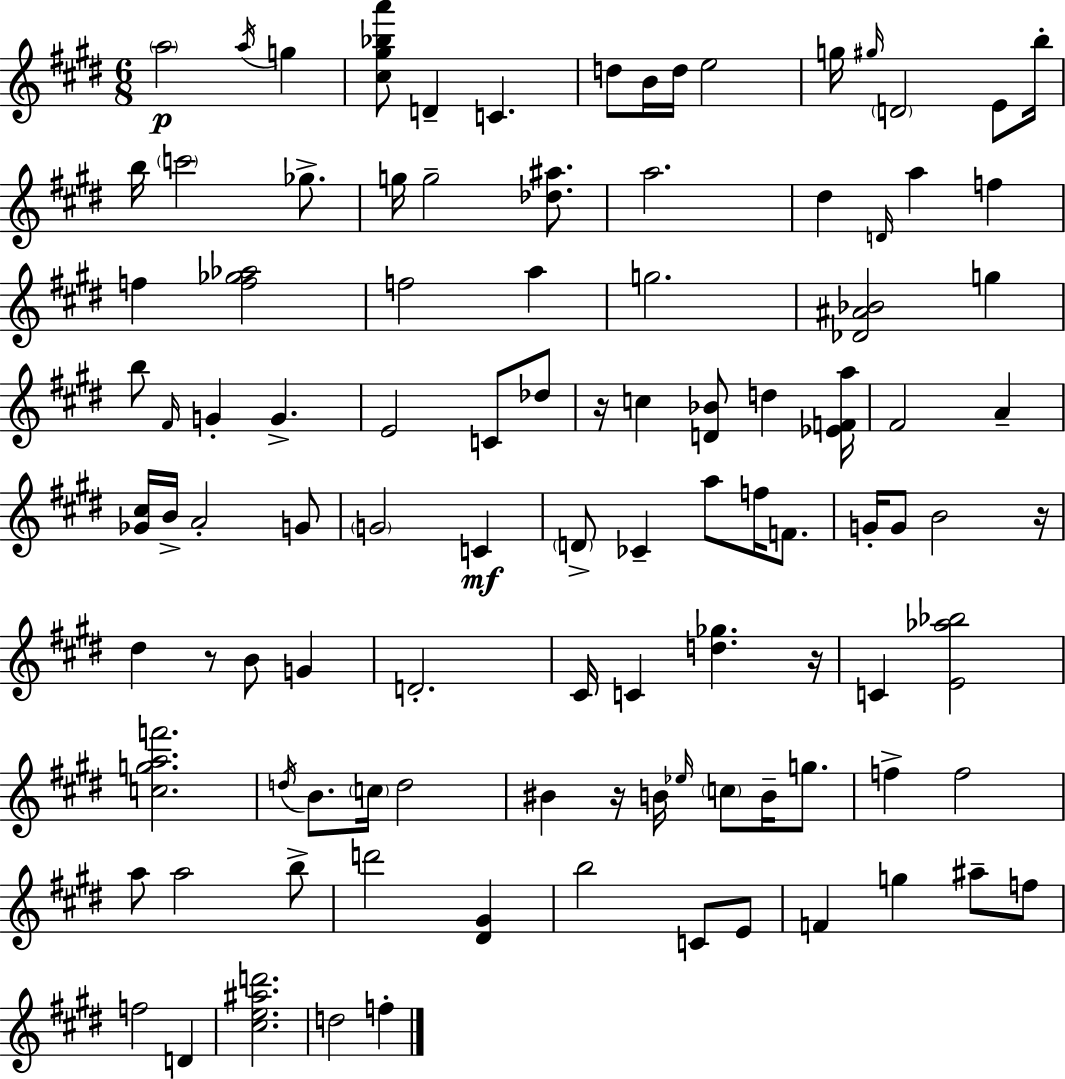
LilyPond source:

{
  \clef treble
  \numericTimeSignature
  \time 6/8
  \key e \major
  \parenthesize a''2\p \acciaccatura { a''16 } g''4 | <cis'' gis'' bes'' a'''>8 d'4-- c'4. | d''8 b'16 d''16 e''2 | g''16 \grace { gis''16 } \parenthesize d'2 e'8 b''16-. | \break b''16 \parenthesize c'''2 ges''8.-> | g''16 g''2-- <des'' ais''>8. | a''2. | dis''4 \grace { d'16 } a''4 f''4 | \break f''4 <f'' ges'' aes''>2 | f''2 a''4 | g''2. | <des' ais' bes'>2 g''4 | \break b''8 \grace { fis'16 } g'4-. g'4.-> | e'2 c'8 des''8 | r16 c''4 <d' bes'>8 d''4 <ees' f' a''>16 | fis'2 a'4-- | \break <ges' cis''>16 b'16-> a'2-. g'8 | \parenthesize g'2 c'4\mf | \parenthesize d'8-> ces'4-- a''8 f''16 f'8. | g'16-. g'8 b'2 r16 | \break dis''4 r8 b'8 g'4 | d'2.-. | cis'16 c'4 <d'' ges''>4. r16 | c'4 <e' aes'' bes''>2 | \break <c'' g'' a'' f'''>2. | \acciaccatura { d''16 } b'8. \parenthesize c''16 d''2 | bis'4 r16 b'16 \grace { ees''16 } \parenthesize c''8 b'16-- g''8. | f''4-> f''2 | \break a''8 a''2 b''8-> | d'''2 <dis' gis'>4 | b''2 c'8 e'8 | f'4 g''4 ais''8-- f''8 | \break f''2 d'4 | <cis'' e'' ais'' d'''>2. | d''2 f''4-. | \bar "|."
}